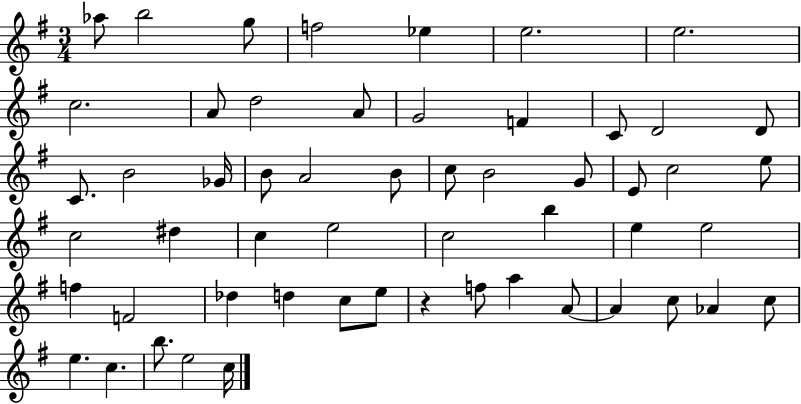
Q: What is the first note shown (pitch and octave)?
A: Ab5